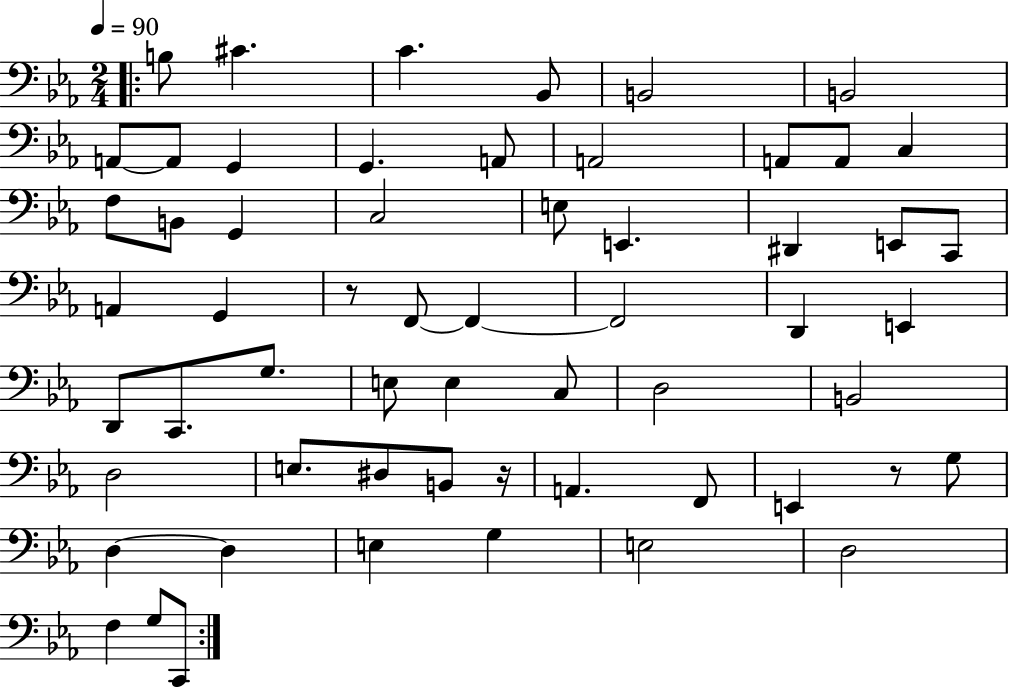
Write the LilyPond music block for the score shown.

{
  \clef bass
  \numericTimeSignature
  \time 2/4
  \key ees \major
  \tempo 4 = 90
  \repeat volta 2 { \bar ".|:" b8 cis'4. | c'4. bes,8 | b,2 | b,2 | \break a,8~ a,8 g,4 | g,4. a,8 | a,2 | a,8 a,8 c4 | \break f8 b,8 g,4 | c2 | e8 e,4. | dis,4 e,8 c,8 | \break a,4 g,4 | r8 f,8~ f,4~ | f,2 | d,4 e,4 | \break d,8 c,8. g8. | e8 e4 c8 | d2 | b,2 | \break d2 | e8. dis8 b,8 r16 | a,4. f,8 | e,4 r8 g8 | \break d4~ d4 | e4 g4 | e2 | d2 | \break f4 g8 c,8 | }
}